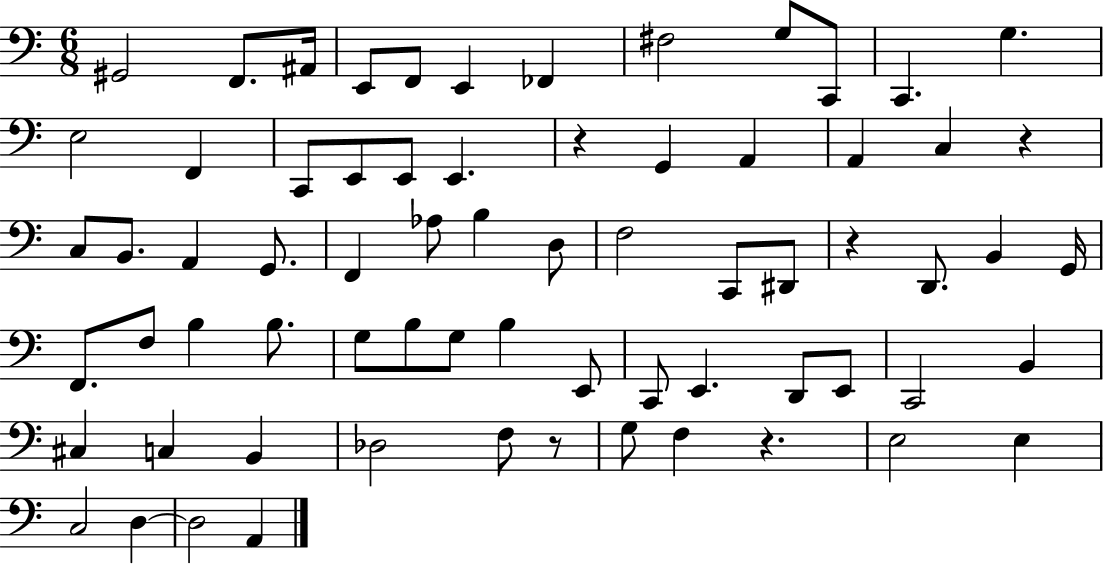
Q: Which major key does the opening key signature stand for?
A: C major